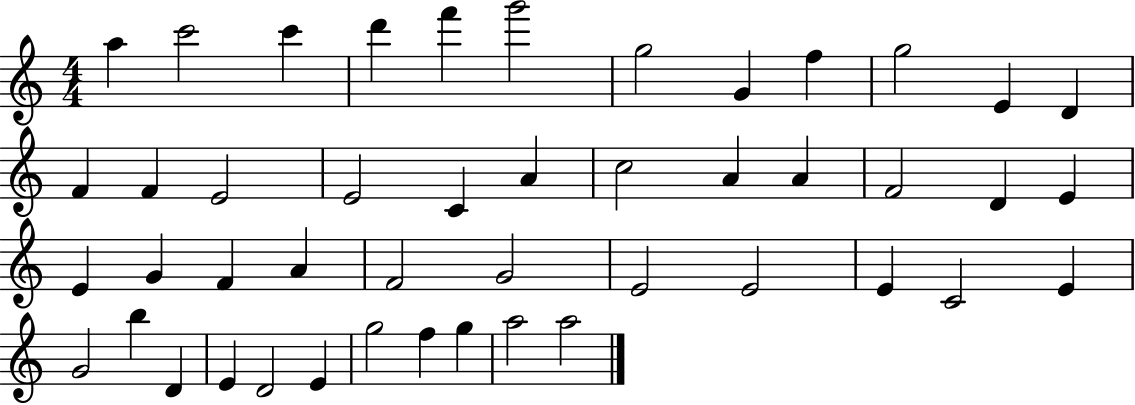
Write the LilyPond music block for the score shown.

{
  \clef treble
  \numericTimeSignature
  \time 4/4
  \key c \major
  a''4 c'''2 c'''4 | d'''4 f'''4 g'''2 | g''2 g'4 f''4 | g''2 e'4 d'4 | \break f'4 f'4 e'2 | e'2 c'4 a'4 | c''2 a'4 a'4 | f'2 d'4 e'4 | \break e'4 g'4 f'4 a'4 | f'2 g'2 | e'2 e'2 | e'4 c'2 e'4 | \break g'2 b''4 d'4 | e'4 d'2 e'4 | g''2 f''4 g''4 | a''2 a''2 | \break \bar "|."
}